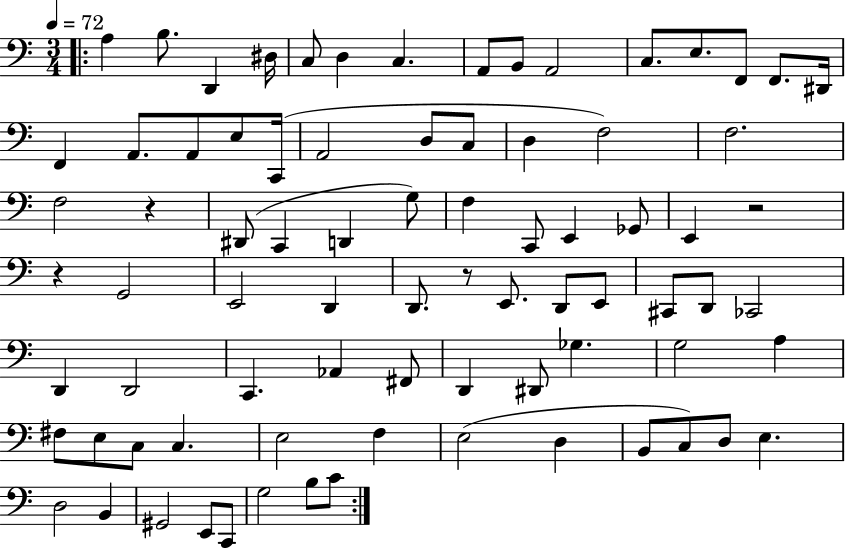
{
  \clef bass
  \numericTimeSignature
  \time 3/4
  \key c \major
  \tempo 4 = 72
  \repeat volta 2 { \bar ".|:" a4 b8. d,4 dis16 | c8 d4 c4. | a,8 b,8 a,2 | c8. e8. f,8 f,8. dis,16 | \break f,4 a,8. a,8 e8 c,16( | a,2 d8 c8 | d4 f2) | f2. | \break f2 r4 | dis,8( c,4 d,4 g8) | f4 c,8 e,4 ges,8 | e,4 r2 | \break r4 g,2 | e,2 d,4 | d,8. r8 e,8. d,8 e,8 | cis,8 d,8 ces,2 | \break d,4 d,2 | c,4. aes,4 fis,8 | d,4 dis,8 ges4. | g2 a4 | \break fis8 e8 c8 c4. | e2 f4 | e2( d4 | b,8 c8) d8 e4. | \break d2 b,4 | gis,2 e,8 c,8 | g2 b8 c'8 | }
}